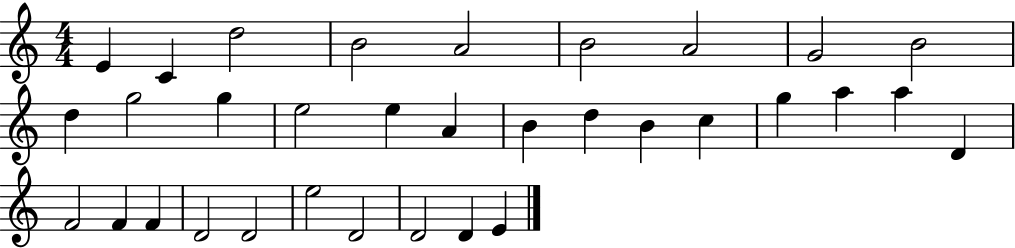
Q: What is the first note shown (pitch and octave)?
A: E4